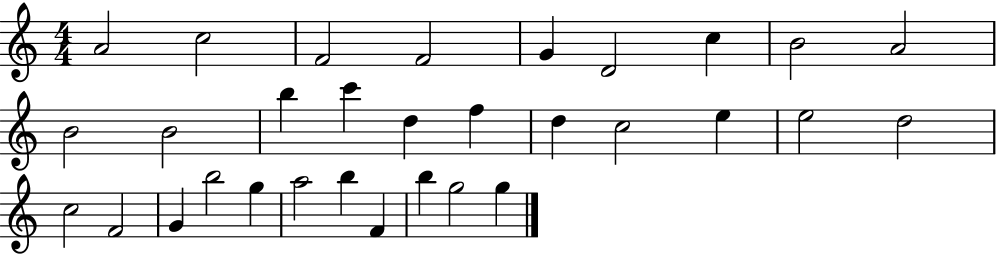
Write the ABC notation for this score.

X:1
T:
M:4/4
L:1/8
K:C
A4 c4 | F4 F4 | G2 D4 c2 | B4 A4 |
B4 B4 | b2 c'2 d2 f2 | d2 c4 e2 | e4 d4 |
c4 F4 | G2 b4 g2 | a4 b2 F2 | b2 g4 g2 |]